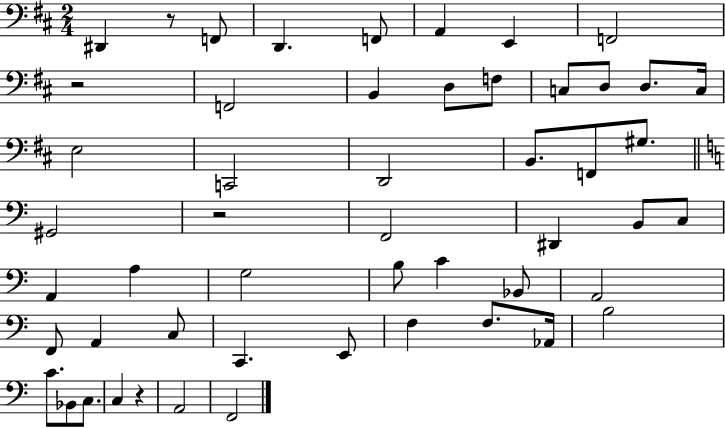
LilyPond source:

{
  \clef bass
  \numericTimeSignature
  \time 2/4
  \key d \major
  dis,4 r8 f,8 | d,4. f,8 | a,4 e,4 | f,2 | \break r2 | f,2 | b,4 d8 f8 | c8 d8 d8. c16 | \break e2 | c,2 | d,2 | b,8. f,8 gis8. | \break \bar "||" \break \key a \minor gis,2 | r2 | f,2 | dis,4 b,8 c8 | \break a,4 a4 | g2 | b8 c'4 bes,8 | a,2 | \break f,8 a,4 c8 | c,4. e,8 | f4 f8. aes,16 | b2 | \break c'8. bes,8 c8. | c4 r4 | a,2 | f,2 | \break \bar "|."
}